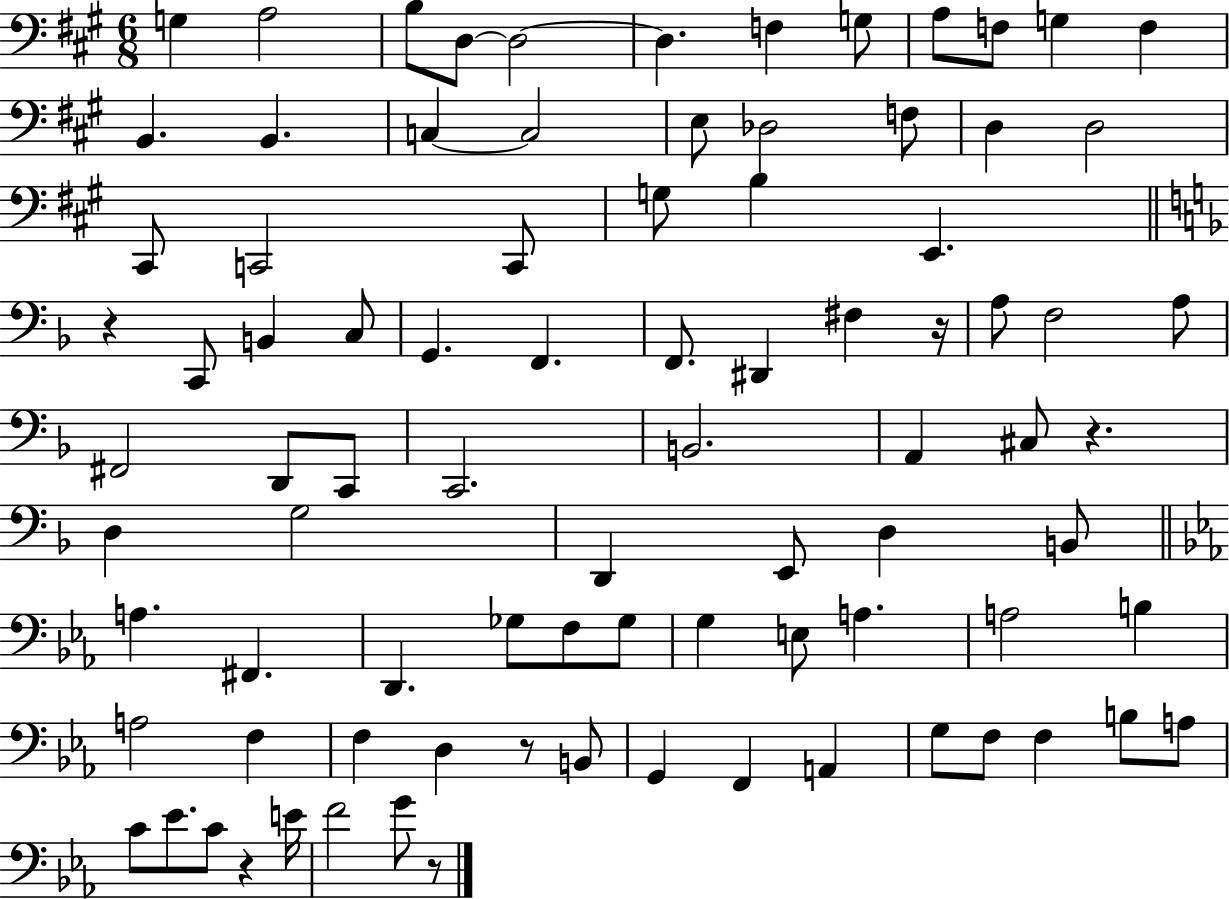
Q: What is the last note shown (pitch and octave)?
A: G4